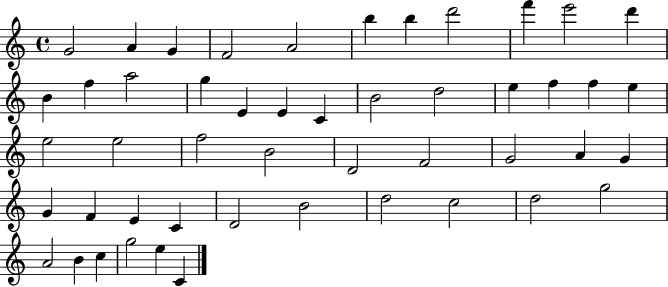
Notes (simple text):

G4/h A4/q G4/q F4/h A4/h B5/q B5/q D6/h F6/q E6/h D6/q B4/q F5/q A5/h G5/q E4/q E4/q C4/q B4/h D5/h E5/q F5/q F5/q E5/q E5/h E5/h F5/h B4/h D4/h F4/h G4/h A4/q G4/q G4/q F4/q E4/q C4/q D4/h B4/h D5/h C5/h D5/h G5/h A4/h B4/q C5/q G5/h E5/q C4/q